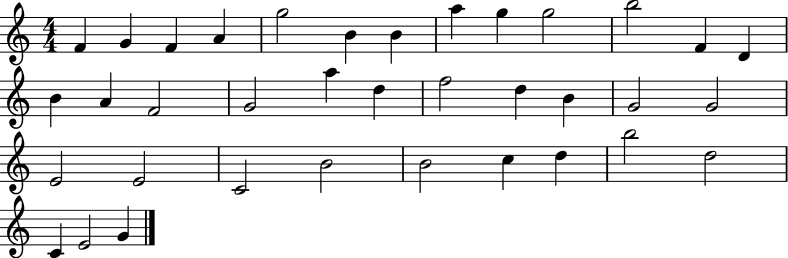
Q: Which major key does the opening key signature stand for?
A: C major